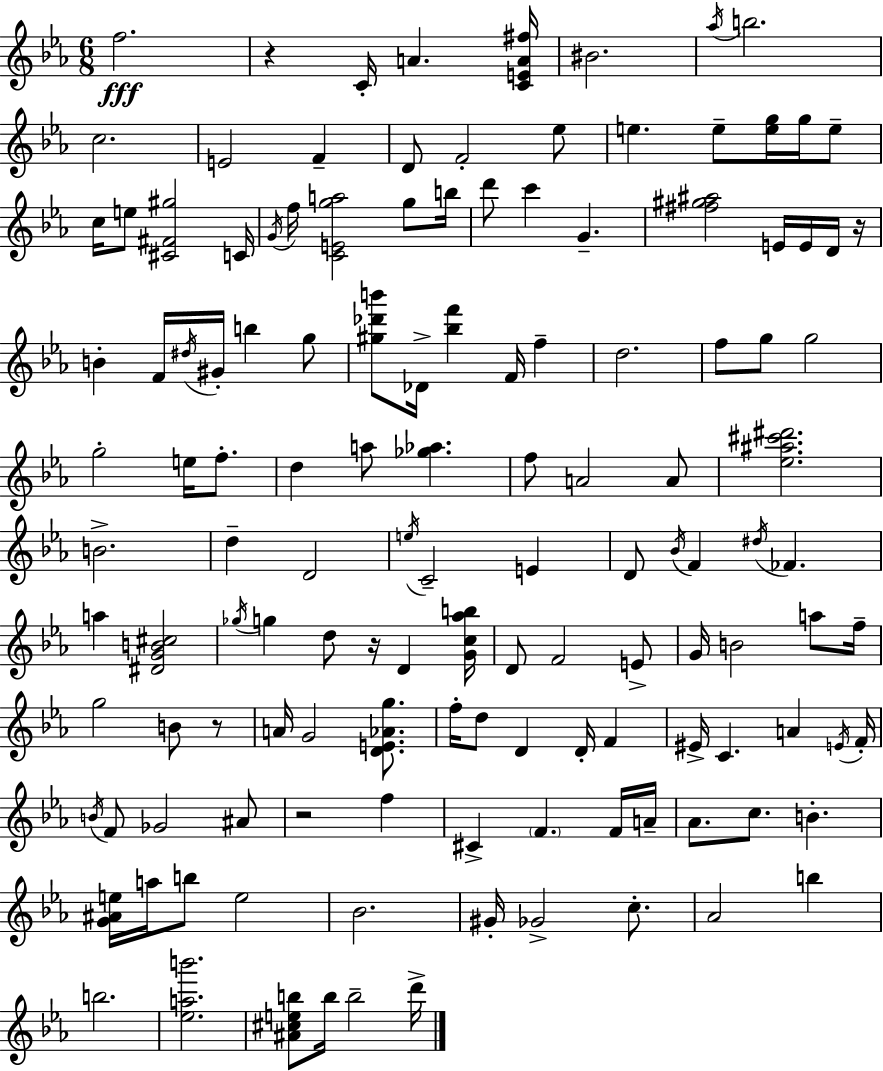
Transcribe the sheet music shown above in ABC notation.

X:1
T:
M:6/8
L:1/8
K:Cm
!fff!f6 | z2 .C/2 =A3 [C=E=A^f]/2 | ^B6 | {/a/2} =b6 |
c6 | =E4 !tenuto!F2 | D .F4 e | =e3 !tenuto!=e [=eg]/2 g/2 !tenuto!=e |
c/2 =e [^C^F^g]4 =C/2 | {/G/2} f/2 [C=Eg=a]4 g =b/2 | d' c'2 !tenuto!G3 | [^f^g^a]4 =E/2 =E/2 D/2 z/2 |
.=B2 F/2 {/^d/2} .^G/2 =b2 =g | [^g_d'=b'] !accent!_D/2 [_bf']2 F/2 !tenuto!f2 | d6 | f g g4 |
.g4 =e/2 .f3/2 | d2 =a [_g_a]3 | f =A4 =A | [e^a^c'^d']6 |
!accent!=B6 | !tenuto!d2 D4 | {/=e/2} !tenuto!C4 =E2 | D {/B/2} F2 {/^d/2} _F3 |
=a2 [^DG=B^c]4 | {/_g/2} =g2 d z/2 D2 [=Gca=b]/2 | D F4 !accent!=E | G/2 =B4 =a !tenuto!f/2 |
g4 =B z | =A/2 G4 [D=E_Ag]3/2 | .f/2 d D2 .D/2 F2 | !accent!^E/2 C3 =A2 {/=E/2} .F/2 |
{/=B/2} F _G4 ^A | z4 f2 | !accent!^C2 F3 F/2 !tenuto!=A/2 | A3/2 c3/2 .=B3 |
[G^A=e]/2 =a/2 =b =e4 | B6 | .^G/2 !accent!_G4 .c3/2 | A4 =b2 |
=b6 | [e=a=b']6 | [^A^c=e=b] =b/2 !tenuto!=b4 !accent!d'/2 |]